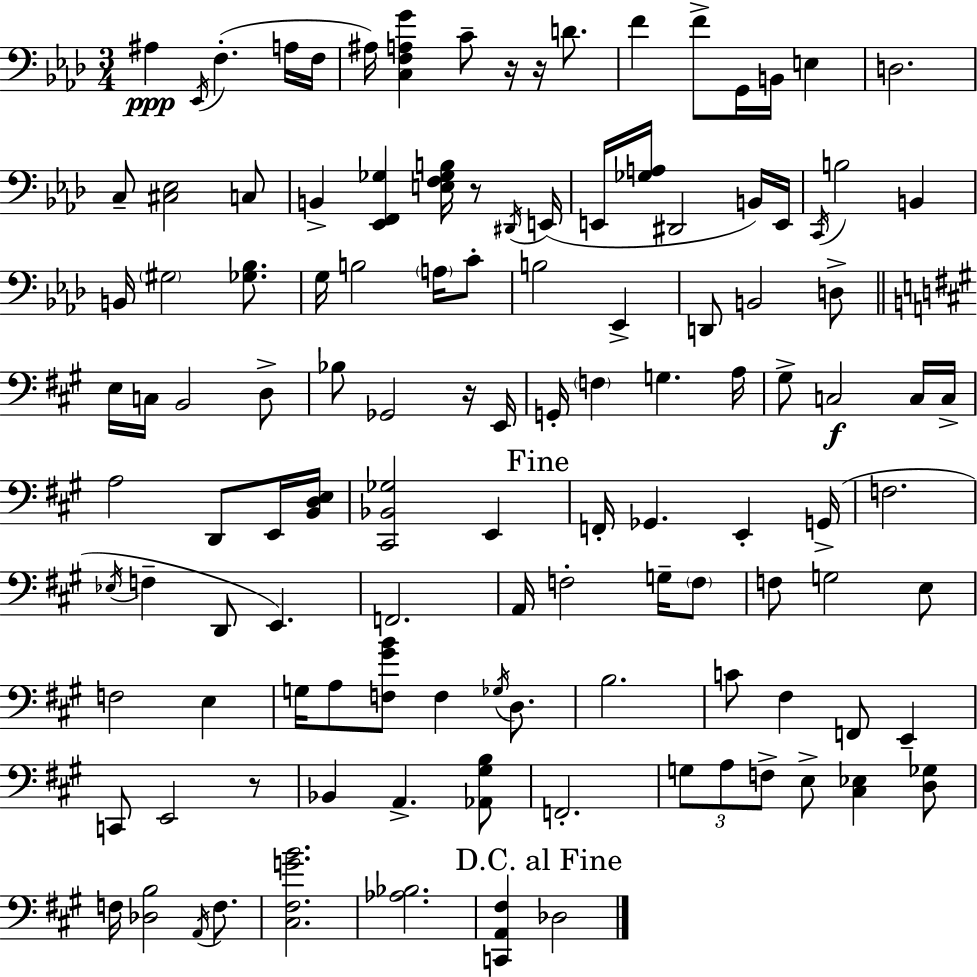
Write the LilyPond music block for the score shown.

{
  \clef bass
  \numericTimeSignature
  \time 3/4
  \key f \minor
  ais4\ppp \acciaccatura { ees,16 } f4.-.( a16 f16 | ais16) <c f a g'>4 c'8-- r16 r16 d'8. | f'4 f'8-> g,16 b,16 e4 | d2. | \break c8-- <cis ees>2 c8 | b,4-> <ees, f, ges>4 <e f ges b>16 r8 \acciaccatura { dis,16 } e,16( | e,16 <ges a>16 dis,2 b,16) e,16 | \acciaccatura { c,16 } b2 b,4 | \break b,16 \parenthesize gis2 <ges bes>8. | g16 b2 \parenthesize a16 c'8-. | b2 ees,4-> | d,8 b,2 d8-> | \break \bar "||" \break \key a \major e16 c16 b,2 d8-> | bes8 ges,2 r16 e,16 | g,16-. \parenthesize f4 g4. a16 | gis8-> c2\f c16 c16-> | \break a2 d,8 e,16 <b, d e>16 | <cis, bes, ges>2 e,4 | \once \override Score.RehearsalMark.break-visibility = #begin-of-line-invisible \once \override Score.RehearsalMark.self-alignment-X = #RIGHT \mark "Fine" f,16-. ges,4. e,4-. g,16->( | f2. | \break \acciaccatura { ees16 } f4-- d,8 e,4.) | f,2. | a,16 f2-. g16-- \parenthesize f8 | f8 g2 e8 | \break f2 e4 | g16 a8 <f gis' b'>8 f4 \acciaccatura { ges16 } d8. | b2. | c'8 fis4 f,8 e,4-- | \break c,8 e,2 r8 | bes,4 a,4.-> <aes, gis b>8 | f,2.-. | \tuplet 3/2 { g8 a8 f8-> } e8-> <cis ees>4 <d ges>8 | \break f16 <des b>2 \acciaccatura { a,16 } f8. | <cis fis g' b'>2. | <aes bes>2. | <c, a, fis>4 des2 | \break \once \override Score.RehearsalMark.break-visibility = #begin-of-line-invisible \once \override Score.RehearsalMark.self-alignment-X = #RIGHT \mark "D.C. al Fine" \bar "|."
}